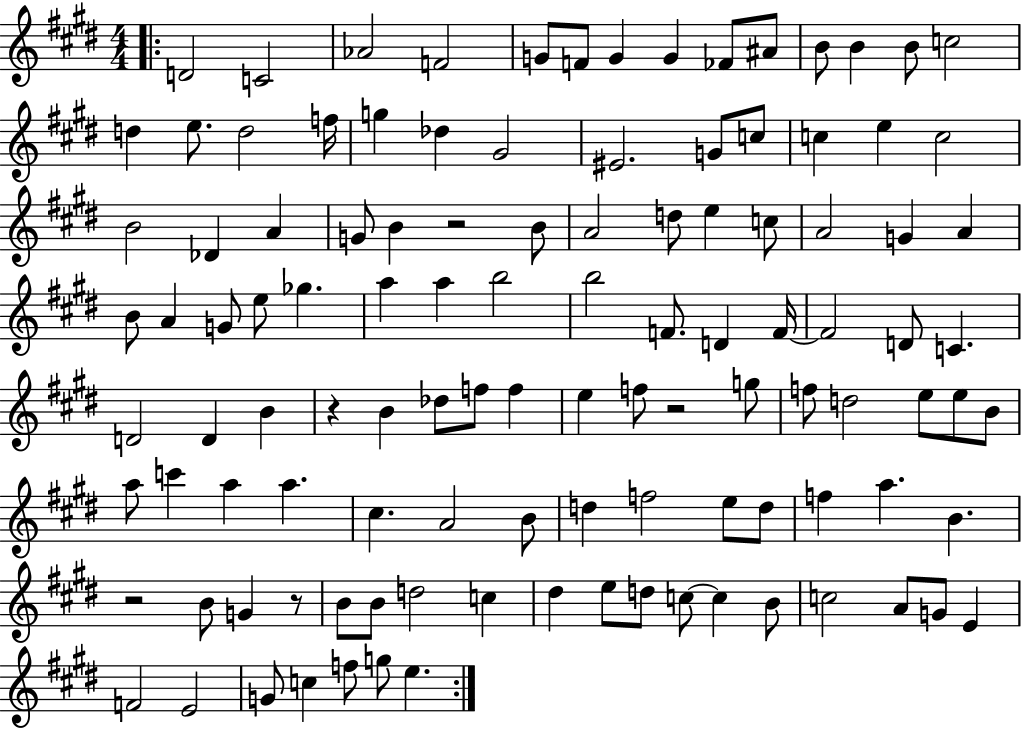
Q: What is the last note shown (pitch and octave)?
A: E5